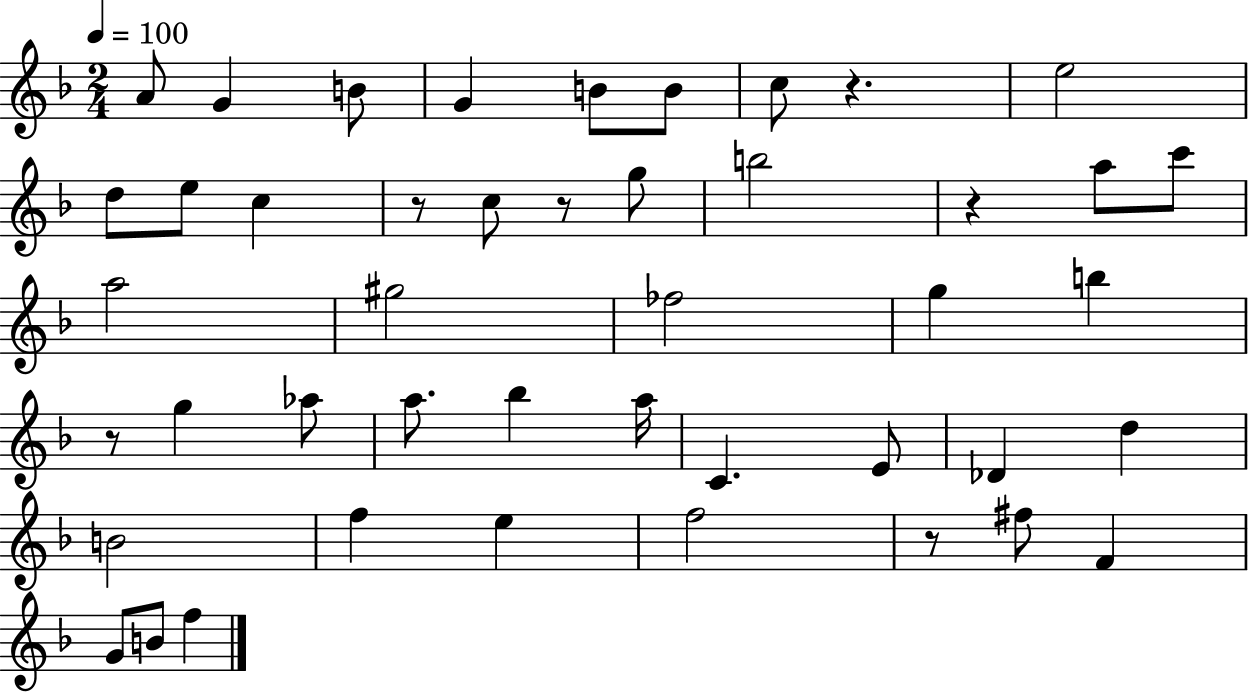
X:1
T:
M:2/4
L:1/8
Q:1/4=100
K:F
A G2 =B | G2 =B =B | c z3 | e4 |
d e c2 | z c z g | =b4 | z2 a c' |
a4 | ^g4 | _f4 | g2 =b2 |
z g2 _a | a3/2 b2 a/2 | C3 E | _D2 =d2 |
=B4 | f2 e2 | f4 | z ^f =F2 |
G =B f2 |]